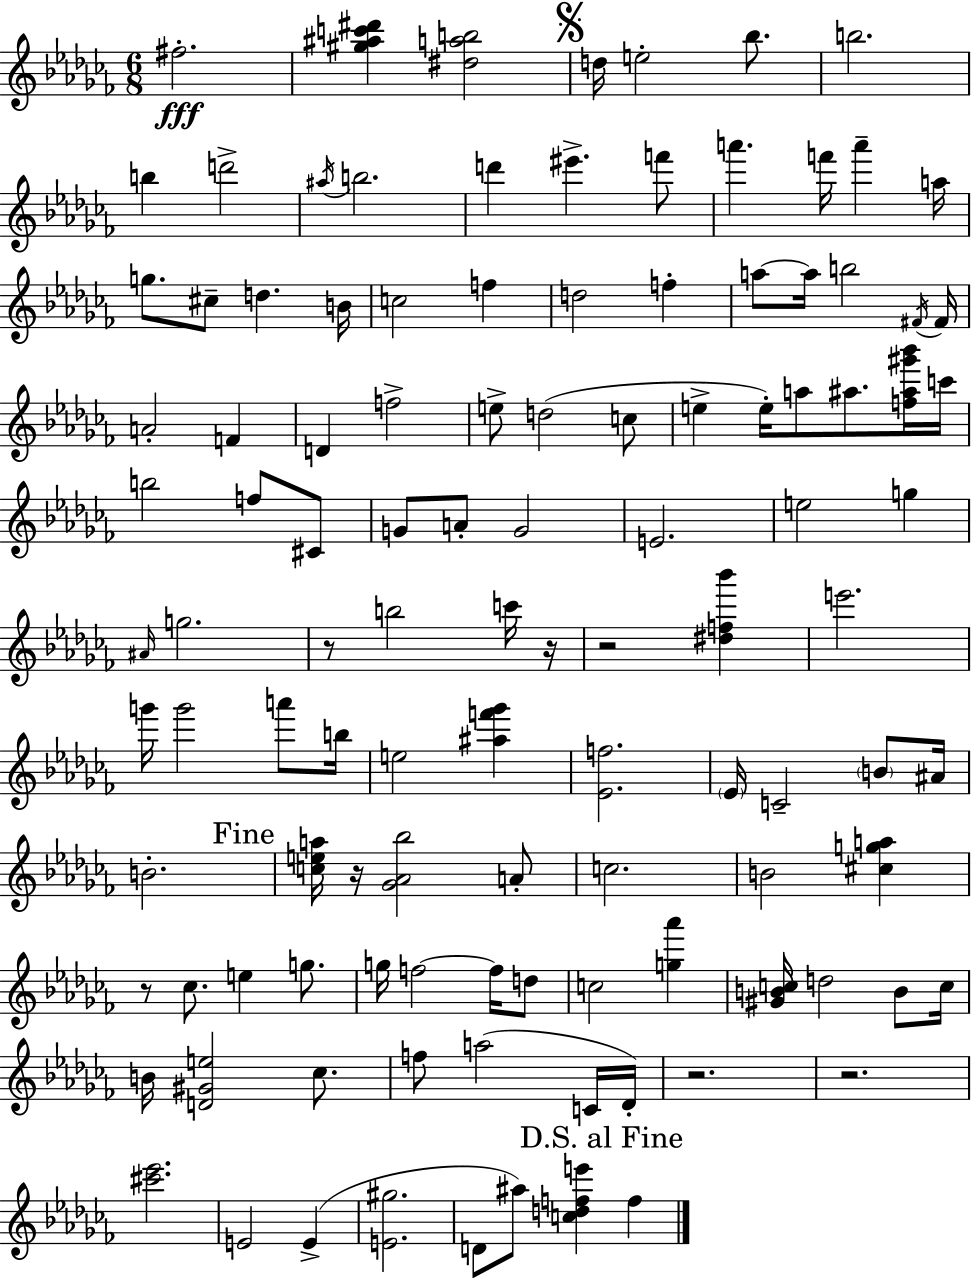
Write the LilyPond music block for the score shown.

{
  \clef treble
  \numericTimeSignature
  \time 6/8
  \key aes \minor
  fis''2.-.\fff | <gis'' ais'' c''' dis'''>4 <dis'' a'' b''>2 | \mark \markup { \musicglyph "scripts.segno" } d''16 e''2-. bes''8. | b''2. | \break b''4 d'''2-> | \acciaccatura { ais''16 } b''2. | d'''4 eis'''4.-> f'''8 | a'''4. f'''16 a'''4-- a''16 | \break g''8. cis''8-- d''4. b'16 | c''2 f''4 | d''2 f''4-. | a''8~ a''16 b''2 \acciaccatura { fis'16 } fis'16 | \break a'2-. f'4 | d'4 f''2-> | e''8-> d''2( c''8 | e''4-> e''16-.) a''8 ais''8. <f'' ais'' gis''' bes'''>16 c'''16 | \break b''2 f''8 cis'8 | g'8 a'8-. g'2 | e'2. | e''2 g''4 | \break \grace { ais'16 } g''2. | r8 b''2 c'''16 r16 | r2 <dis'' f'' bes'''>4 | e'''2. | \break g'''16 g'''2 a'''8 b''16 | e''2 <ais'' f''' ges'''>4 | <ees' f''>2. | \parenthesize ees'16 c'2-- \parenthesize b'8 ais'16 | \break b'2.-. | \once \override Score.RehearsalMark.break-visibility = #begin-of-line-invisible \once \override Score.RehearsalMark.self-alignment-X = #RIGHT \mark "Fine" <c'' e'' a''>16 r16 <ges' aes' bes''>2 a'8-. | c''2. | b'2 <cis'' g'' a''>4 | \break r8 ces''8. e''4 g''8. | g''16 f''2~ f''16 d''8 | c''2 <g'' aes'''>4 | <gis' b' c''>16 d''2 b'8 c''16 | \break b'16 <d' gis' e''>2 ces''8. | f''8 a''2( c'16 des'16-.) | r2. | r2. | \break <cis''' ees'''>2. | e'2 e'4->( | <e' gis''>2. | d'8 ais''8) <c'' d'' f'' e'''>4 f''4 | \break \once \override Score.RehearsalMark.break-visibility = #begin-of-line-invisible \once \override Score.RehearsalMark.self-alignment-X = #RIGHT \mark "D.S. al Fine" \bar "|."
}